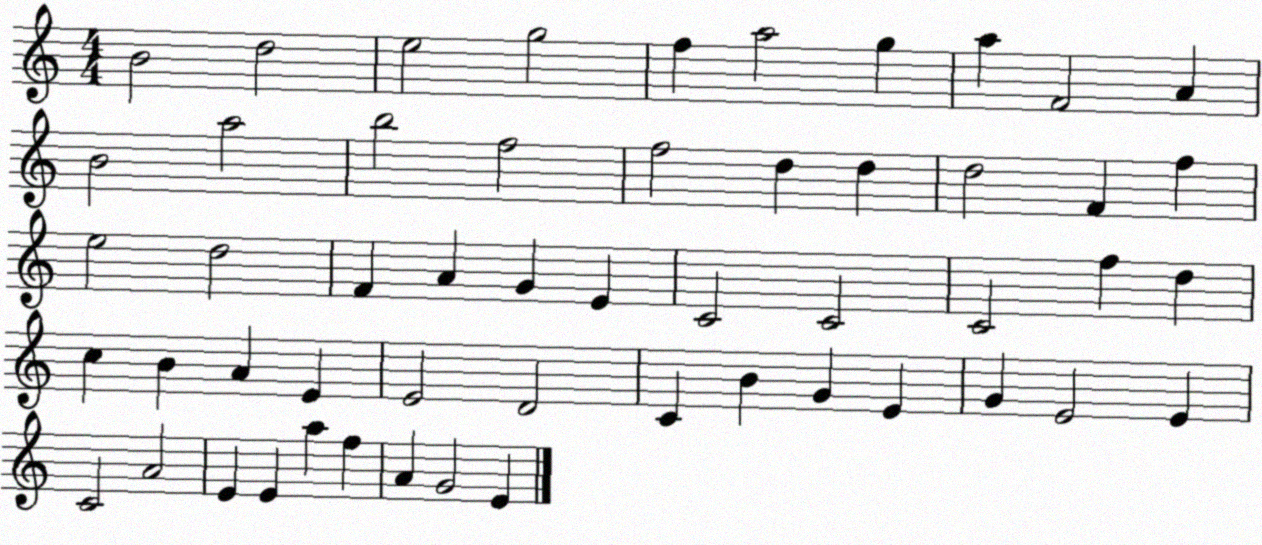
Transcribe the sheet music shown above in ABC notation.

X:1
T:
M:4/4
L:1/8
K:C
B4 d4 | e4 g4 | f2 a4 g2 | a2 F4 A2 |
B4 a4 | b4 f4 | f4 d2 d2 | d4 F2 f2 |
e4 d4 | F2 A2 G2 E2 | C4 C4 | C4 f2 d2 |
c2 B2 A2 E2 | E4 D4 | C2 B2 G2 E2 | G2 E4 E2 |
C4 A4 | E2 E2 a2 f2 | A2 G4 E2 |]